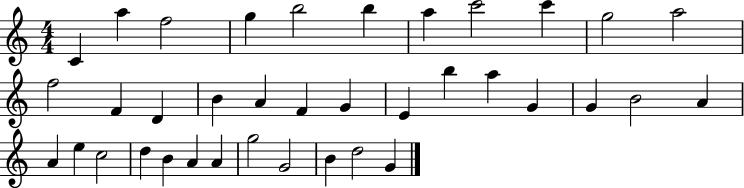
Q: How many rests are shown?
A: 0